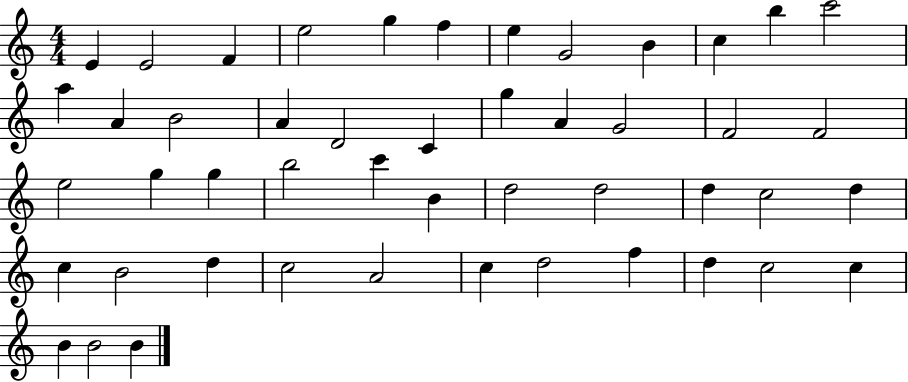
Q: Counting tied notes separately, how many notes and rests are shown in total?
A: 48